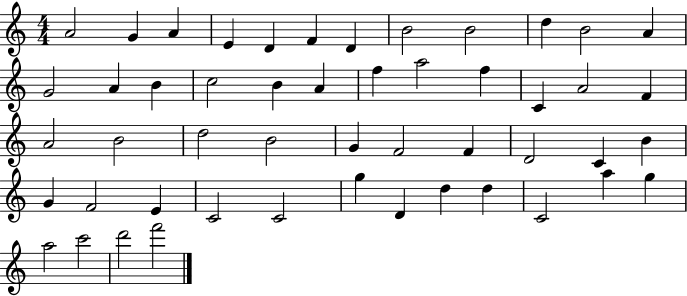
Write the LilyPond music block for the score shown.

{
  \clef treble
  \numericTimeSignature
  \time 4/4
  \key c \major
  a'2 g'4 a'4 | e'4 d'4 f'4 d'4 | b'2 b'2 | d''4 b'2 a'4 | \break g'2 a'4 b'4 | c''2 b'4 a'4 | f''4 a''2 f''4 | c'4 a'2 f'4 | \break a'2 b'2 | d''2 b'2 | g'4 f'2 f'4 | d'2 c'4 b'4 | \break g'4 f'2 e'4 | c'2 c'2 | g''4 d'4 d''4 d''4 | c'2 a''4 g''4 | \break a''2 c'''2 | d'''2 f'''2 | \bar "|."
}